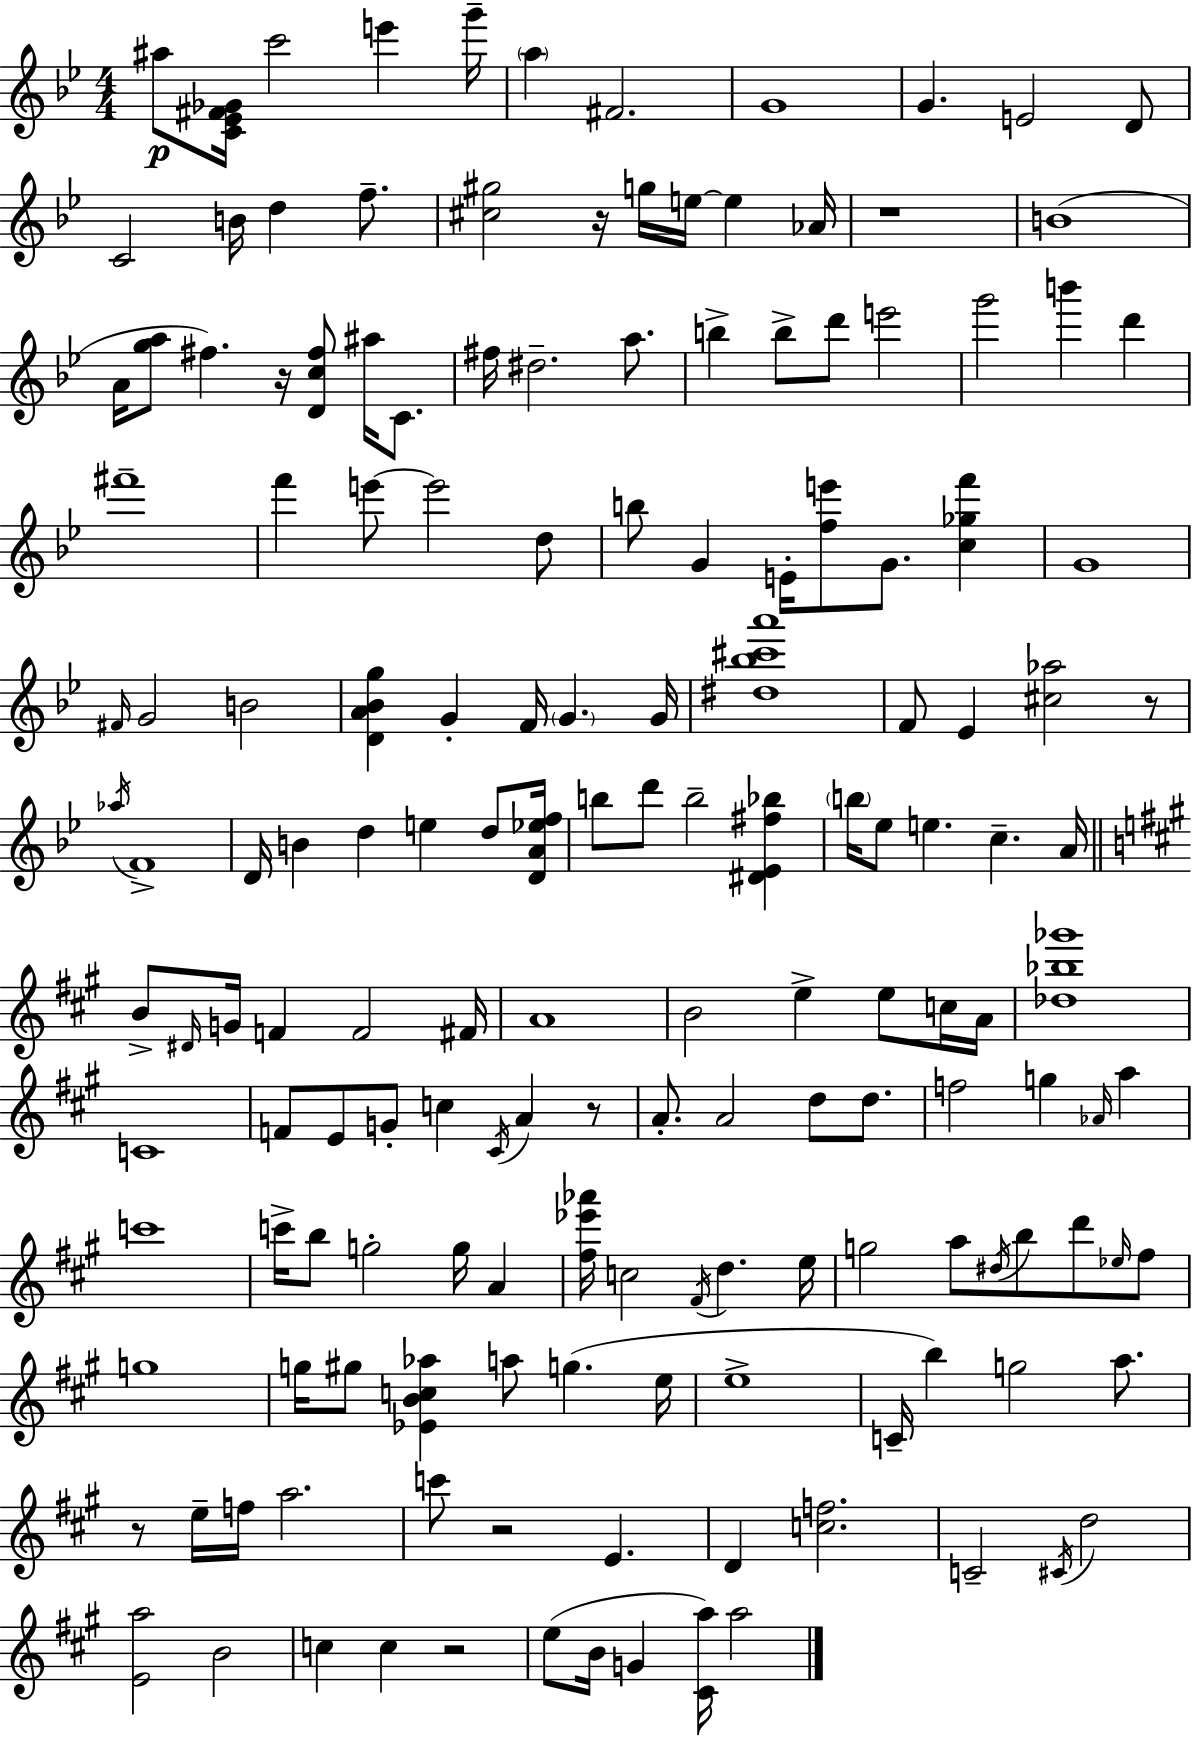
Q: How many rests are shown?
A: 8